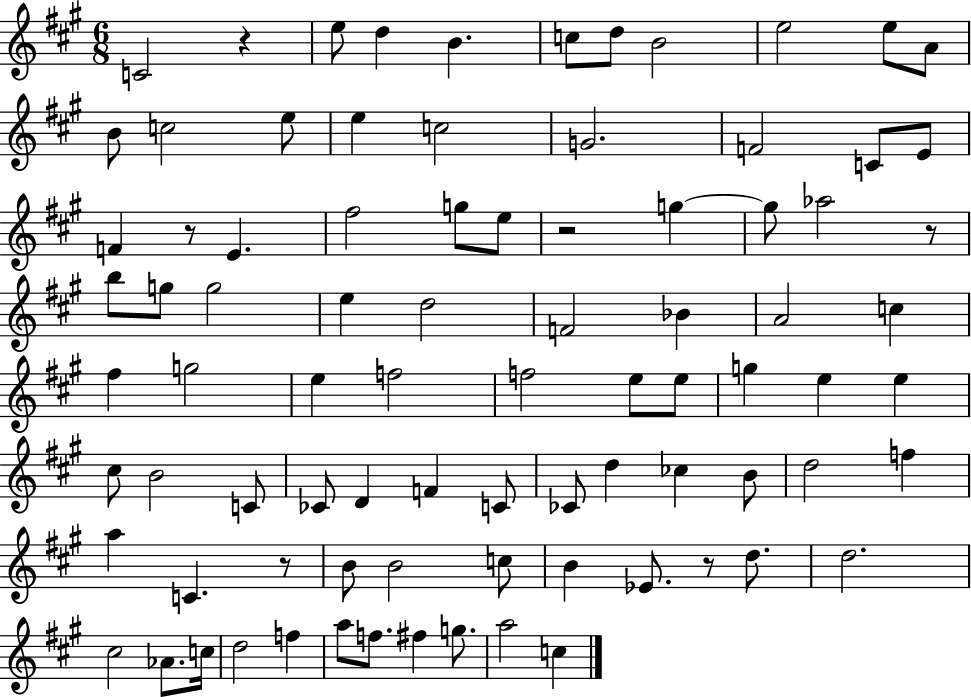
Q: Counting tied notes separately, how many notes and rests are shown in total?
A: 85